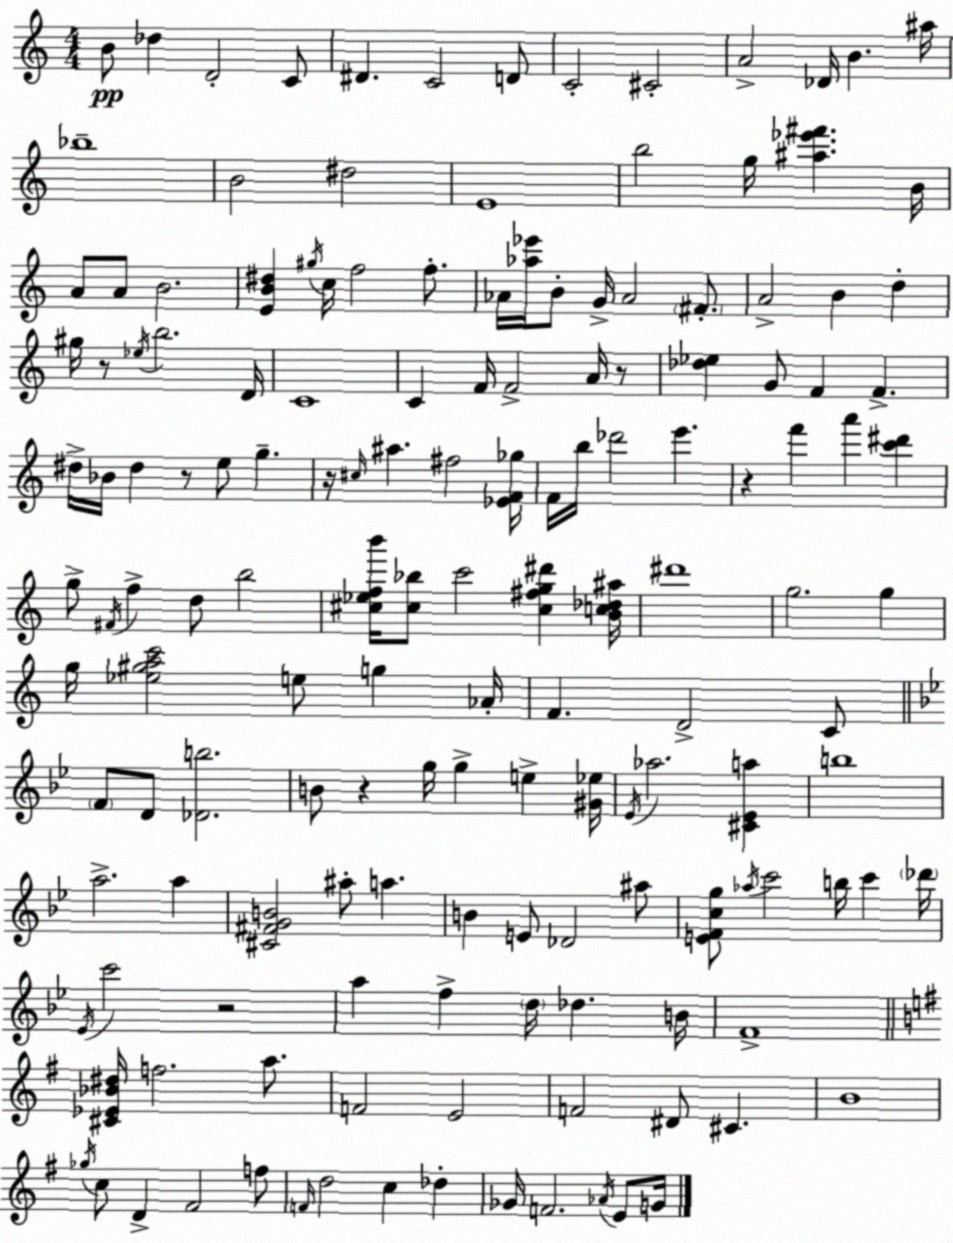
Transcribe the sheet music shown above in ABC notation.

X:1
T:
M:4/4
L:1/8
K:Am
!pp!B _d2 .=D4 C | ^D3 C4 =D | .C4 .^C4 | !accent!A4 _D/2 B3 ^a/2 |
!tenuto!_b8 | B4 ^d4 | E8 | b4 g/2 [^a_e'^f']3 B/2 |
A A B6 | [EB^d]2 {/^g/2} c/2 f4 .f3/2 | _A/2 [_a_e']/2 .B !accent!G/2 _A4 .^F3/2 | !accent!A4 B2 .d2 |
^g/2 z {/_e/2} b6 D/2 | C8 | C2 F/2 !accent!F4 A/2 z | [_d_e]2 G F2 !accent!F3 |
!accent!^d/2 _B/2 ^d2 z e !tenuto!g3 | z/2 {^c/2} ^a3 ^f4 [_E=F_g]/2 | F/2 b/2 _d'4 e'3 | z2 f'2 a'2 [c'^d']2 |
!accent!g {/^F/2} !accent!=f2 d b4 | [^c_efb']/2 [^c_b] =c'4 [^c^fg^d']2 [=B=c_d^a]/2 | ^d'8 | g6 g2 |
g/2 [_e^gac']4 =e =g2 ._A/2 | F3 !accent!D4 C ||
K:Bb
F D [_D=b]6 | =B z2 g/2 !accent!g2 !accent!=e2 [^G_e]/2 | {/E/2} _a6 [^CE=a]2 | =b8 |
!accent!a6 a2 | [^C^FG=B]4 .^a =a3 | =B2 =E _D4 ^a | [=EFcg] {/_a/2} c'4 =b/2 c'2 _d'/2 |
{/E/2} c'4 z4 | a2 !accent!f2 d/2 _d3 =B/2 | !accent!F8 ||
K:G
[^C_E_B^d]/2 =f6 a3/2 | =F4 E4 | =F4 ^D ^C3 | B8 |
{/_g/2} c !accent!D2 F4 =f | {=F/2} d4 c2 ._d2 | _G/2 =F6 {/_A/2} E =G/2 |]